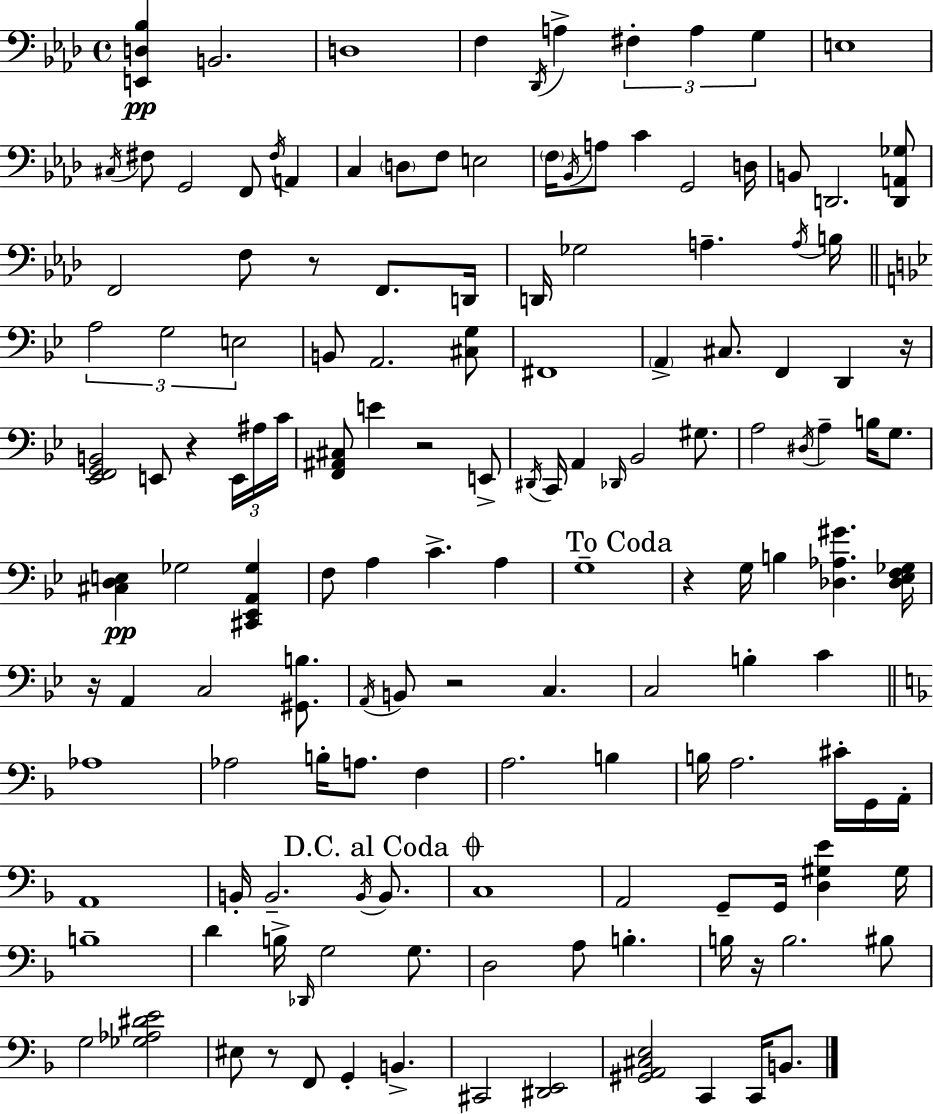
[E2,D3,Bb3]/q B2/h. D3/w F3/q {Db2/s} A3/q 3(F#3/q A3/q G3/q) E3/w {C#3/s} F#3/e G2/h F2/e {F#3/s} A2/q C3/q D3/e F3/e E3/h F3/s {Bb2/s} A3/e C4/q G2/h D3/s B2/e D2/h. [D2,A2,Gb3]/e F2/h F3/e R/e F2/e. D2/s D2/s Gb3/h A3/q. {A3/s} B3/s 3(A3/h G3/h E3/h) B2/e A2/h. [C#3,G3]/e F#2/w A2/q C#3/e. F2/q D2/q R/s [Eb2,F2,G2,B2]/h E2/e R/q 3(E2/s A#3/s C4/s) [F2,A#2,C#3]/e E4/q R/h E2/e {D#2/s} C2/s A2/q {Db2/s} Bb2/h G#3/e. A3/h {D#3/s} A3/q B3/s G3/e. [C#3,D3,E3]/q Gb3/h [C#2,Eb2,A2,Gb3]/q F3/e A3/q C4/q. A3/q G3/w R/q G3/s B3/q [Db3,Ab3,G#4]/q. [Db3,Eb3,F3,Gb3]/s R/s A2/q C3/h [G#2,B3]/e. {A2/s} B2/e R/h C3/q. C3/h B3/q C4/q Ab3/w Ab3/h B3/s A3/e. F3/q A3/h. B3/q B3/s A3/h. C#4/s G2/s A2/s A2/w B2/s B2/h. {B2/s} B2/e. C3/w A2/h G2/e G2/s [D3,G#3,E4]/q G#3/s B3/w D4/q B3/s {Db2/s} G3/h G3/e. D3/h A3/e B3/q. B3/s R/s B3/h. B#3/e G3/h [Gb3,Ab3,D#4,E4]/h E#3/e R/e F2/e G2/q B2/q. C#2/h [D#2,E2]/h [G#2,A2,C#3,E3]/h C2/q C2/s B2/e.